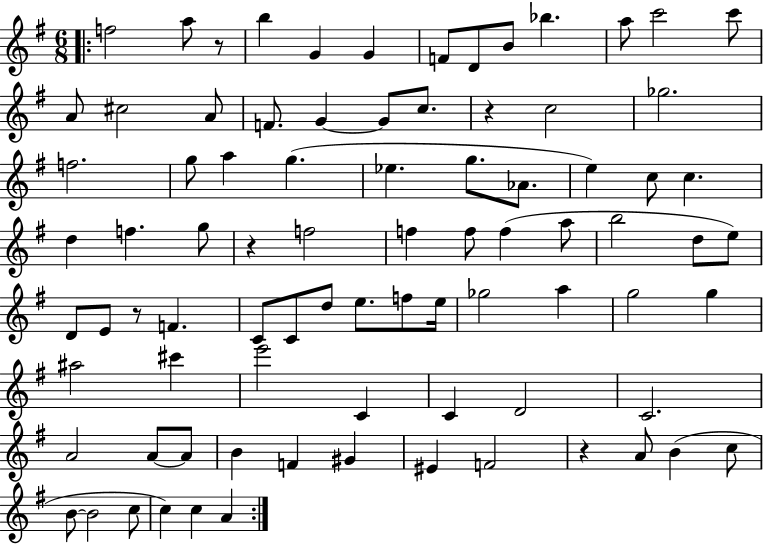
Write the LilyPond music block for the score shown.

{
  \clef treble
  \numericTimeSignature
  \time 6/8
  \key g \major
  \repeat volta 2 { \bar ".|:" f''2 a''8 r8 | b''4 g'4 g'4 | f'8 d'8 b'8 bes''4. | a''8 c'''2 c'''8 | \break a'8 cis''2 a'8 | f'8. g'4~ g'8 c''8. | r4 c''2 | ges''2. | \break f''2. | g''8 a''4 g''4.( | ees''4. g''8. aes'8. | e''4) c''8 c''4. | \break d''4 f''4. g''8 | r4 f''2 | f''4 f''8 f''4( a''8 | b''2 d''8 e''8) | \break d'8 e'8 r8 f'4. | c'8 c'8 d''8 e''8. f''8 e''16 | ges''2 a''4 | g''2 g''4 | \break ais''2 cis'''4 | e'''2 c'4 | c'4 d'2 | c'2. | \break a'2 a'8~ a'8 | b'4 f'4 gis'4 | eis'4 f'2 | r4 a'8 b'4( c''8 | \break b'8~ b'2 c''8 | c''4) c''4 a'4 | }
}